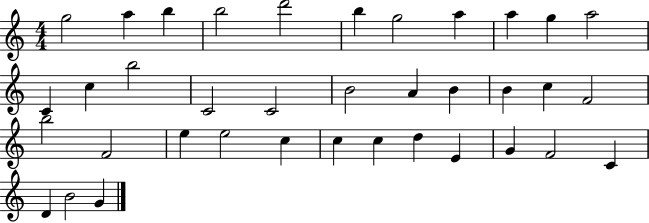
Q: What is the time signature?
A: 4/4